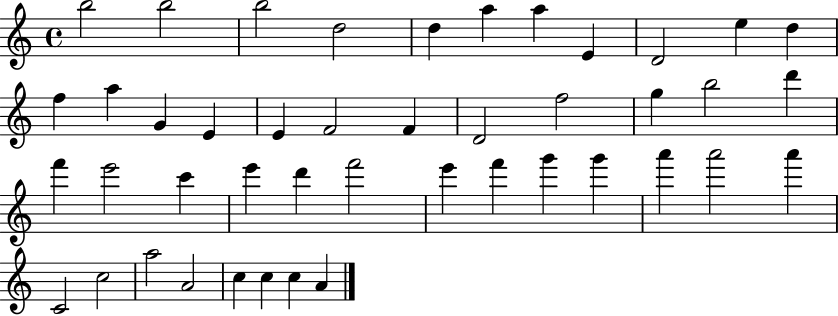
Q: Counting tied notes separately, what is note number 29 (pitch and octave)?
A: F6